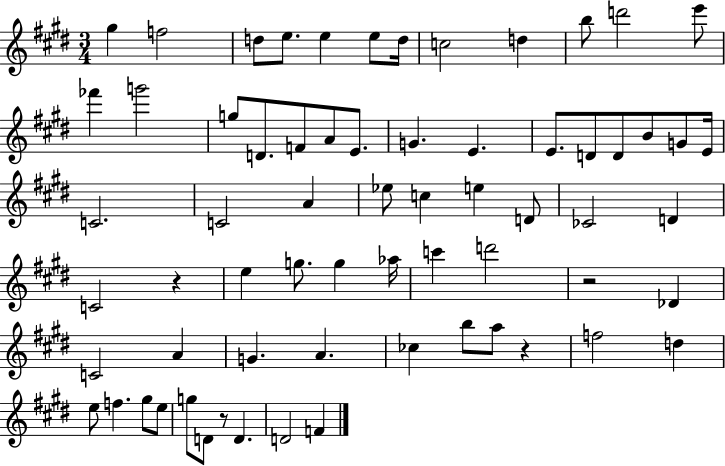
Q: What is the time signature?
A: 3/4